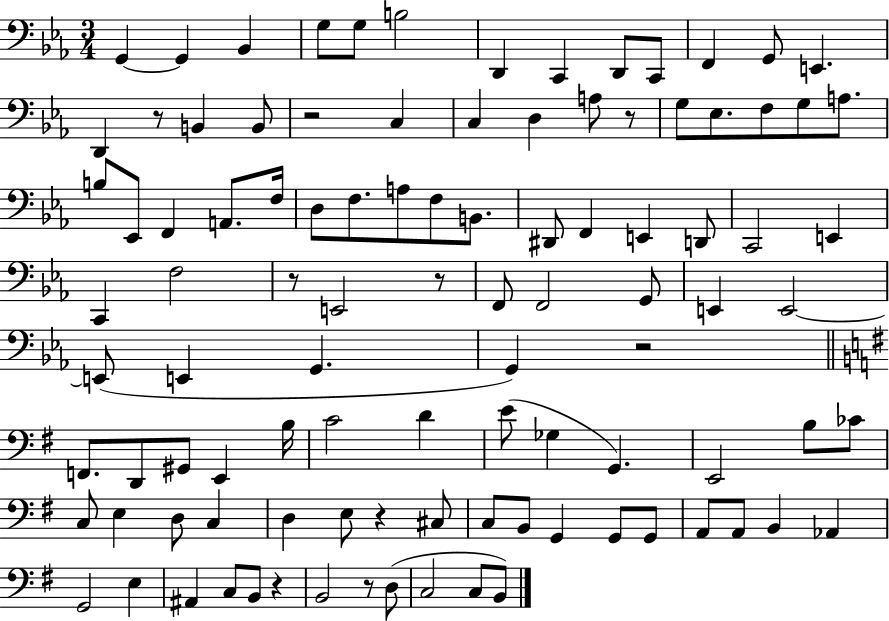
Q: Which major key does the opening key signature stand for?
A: Eb major